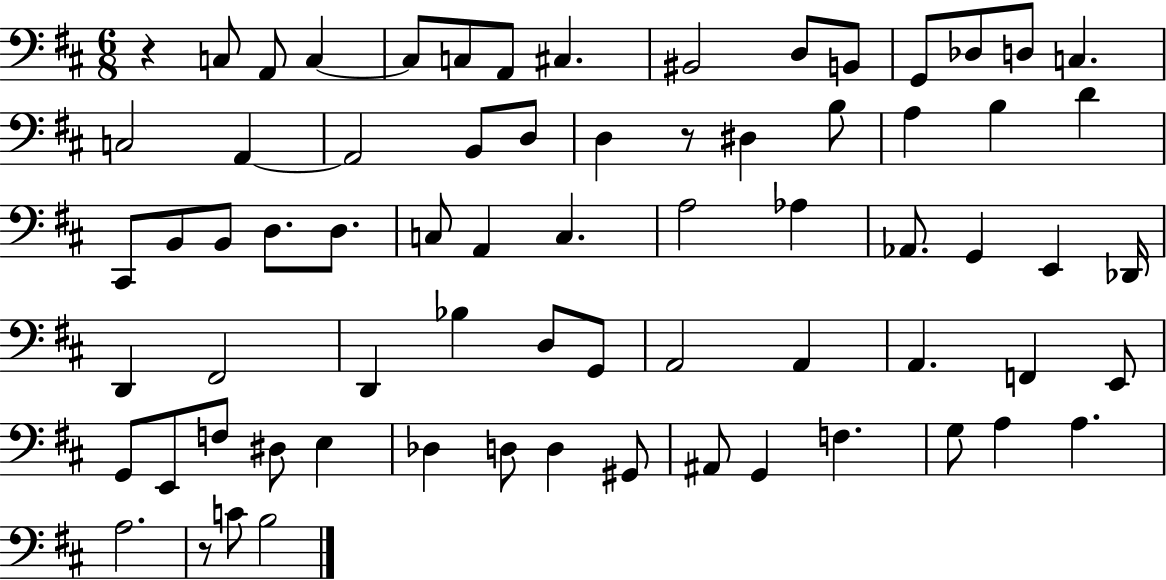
{
  \clef bass
  \numericTimeSignature
  \time 6/8
  \key d \major
  r4 c8 a,8 c4~ | c8 c8 a,8 cis4. | bis,2 d8 b,8 | g,8 des8 d8 c4. | \break c2 a,4~ | a,2 b,8 d8 | d4 r8 dis4 b8 | a4 b4 d'4 | \break cis,8 b,8 b,8 d8. d8. | c8 a,4 c4. | a2 aes4 | aes,8. g,4 e,4 des,16 | \break d,4 fis,2 | d,4 bes4 d8 g,8 | a,2 a,4 | a,4. f,4 e,8 | \break g,8 e,8 f8 dis8 e4 | des4 d8 d4 gis,8 | ais,8 g,4 f4. | g8 a4 a4. | \break a2. | r8 c'8 b2 | \bar "|."
}